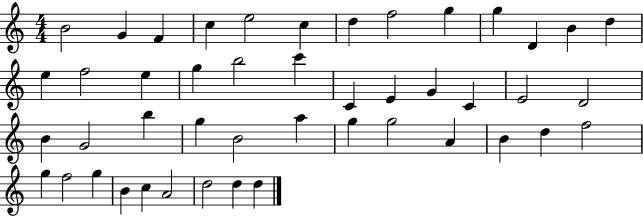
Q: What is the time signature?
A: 4/4